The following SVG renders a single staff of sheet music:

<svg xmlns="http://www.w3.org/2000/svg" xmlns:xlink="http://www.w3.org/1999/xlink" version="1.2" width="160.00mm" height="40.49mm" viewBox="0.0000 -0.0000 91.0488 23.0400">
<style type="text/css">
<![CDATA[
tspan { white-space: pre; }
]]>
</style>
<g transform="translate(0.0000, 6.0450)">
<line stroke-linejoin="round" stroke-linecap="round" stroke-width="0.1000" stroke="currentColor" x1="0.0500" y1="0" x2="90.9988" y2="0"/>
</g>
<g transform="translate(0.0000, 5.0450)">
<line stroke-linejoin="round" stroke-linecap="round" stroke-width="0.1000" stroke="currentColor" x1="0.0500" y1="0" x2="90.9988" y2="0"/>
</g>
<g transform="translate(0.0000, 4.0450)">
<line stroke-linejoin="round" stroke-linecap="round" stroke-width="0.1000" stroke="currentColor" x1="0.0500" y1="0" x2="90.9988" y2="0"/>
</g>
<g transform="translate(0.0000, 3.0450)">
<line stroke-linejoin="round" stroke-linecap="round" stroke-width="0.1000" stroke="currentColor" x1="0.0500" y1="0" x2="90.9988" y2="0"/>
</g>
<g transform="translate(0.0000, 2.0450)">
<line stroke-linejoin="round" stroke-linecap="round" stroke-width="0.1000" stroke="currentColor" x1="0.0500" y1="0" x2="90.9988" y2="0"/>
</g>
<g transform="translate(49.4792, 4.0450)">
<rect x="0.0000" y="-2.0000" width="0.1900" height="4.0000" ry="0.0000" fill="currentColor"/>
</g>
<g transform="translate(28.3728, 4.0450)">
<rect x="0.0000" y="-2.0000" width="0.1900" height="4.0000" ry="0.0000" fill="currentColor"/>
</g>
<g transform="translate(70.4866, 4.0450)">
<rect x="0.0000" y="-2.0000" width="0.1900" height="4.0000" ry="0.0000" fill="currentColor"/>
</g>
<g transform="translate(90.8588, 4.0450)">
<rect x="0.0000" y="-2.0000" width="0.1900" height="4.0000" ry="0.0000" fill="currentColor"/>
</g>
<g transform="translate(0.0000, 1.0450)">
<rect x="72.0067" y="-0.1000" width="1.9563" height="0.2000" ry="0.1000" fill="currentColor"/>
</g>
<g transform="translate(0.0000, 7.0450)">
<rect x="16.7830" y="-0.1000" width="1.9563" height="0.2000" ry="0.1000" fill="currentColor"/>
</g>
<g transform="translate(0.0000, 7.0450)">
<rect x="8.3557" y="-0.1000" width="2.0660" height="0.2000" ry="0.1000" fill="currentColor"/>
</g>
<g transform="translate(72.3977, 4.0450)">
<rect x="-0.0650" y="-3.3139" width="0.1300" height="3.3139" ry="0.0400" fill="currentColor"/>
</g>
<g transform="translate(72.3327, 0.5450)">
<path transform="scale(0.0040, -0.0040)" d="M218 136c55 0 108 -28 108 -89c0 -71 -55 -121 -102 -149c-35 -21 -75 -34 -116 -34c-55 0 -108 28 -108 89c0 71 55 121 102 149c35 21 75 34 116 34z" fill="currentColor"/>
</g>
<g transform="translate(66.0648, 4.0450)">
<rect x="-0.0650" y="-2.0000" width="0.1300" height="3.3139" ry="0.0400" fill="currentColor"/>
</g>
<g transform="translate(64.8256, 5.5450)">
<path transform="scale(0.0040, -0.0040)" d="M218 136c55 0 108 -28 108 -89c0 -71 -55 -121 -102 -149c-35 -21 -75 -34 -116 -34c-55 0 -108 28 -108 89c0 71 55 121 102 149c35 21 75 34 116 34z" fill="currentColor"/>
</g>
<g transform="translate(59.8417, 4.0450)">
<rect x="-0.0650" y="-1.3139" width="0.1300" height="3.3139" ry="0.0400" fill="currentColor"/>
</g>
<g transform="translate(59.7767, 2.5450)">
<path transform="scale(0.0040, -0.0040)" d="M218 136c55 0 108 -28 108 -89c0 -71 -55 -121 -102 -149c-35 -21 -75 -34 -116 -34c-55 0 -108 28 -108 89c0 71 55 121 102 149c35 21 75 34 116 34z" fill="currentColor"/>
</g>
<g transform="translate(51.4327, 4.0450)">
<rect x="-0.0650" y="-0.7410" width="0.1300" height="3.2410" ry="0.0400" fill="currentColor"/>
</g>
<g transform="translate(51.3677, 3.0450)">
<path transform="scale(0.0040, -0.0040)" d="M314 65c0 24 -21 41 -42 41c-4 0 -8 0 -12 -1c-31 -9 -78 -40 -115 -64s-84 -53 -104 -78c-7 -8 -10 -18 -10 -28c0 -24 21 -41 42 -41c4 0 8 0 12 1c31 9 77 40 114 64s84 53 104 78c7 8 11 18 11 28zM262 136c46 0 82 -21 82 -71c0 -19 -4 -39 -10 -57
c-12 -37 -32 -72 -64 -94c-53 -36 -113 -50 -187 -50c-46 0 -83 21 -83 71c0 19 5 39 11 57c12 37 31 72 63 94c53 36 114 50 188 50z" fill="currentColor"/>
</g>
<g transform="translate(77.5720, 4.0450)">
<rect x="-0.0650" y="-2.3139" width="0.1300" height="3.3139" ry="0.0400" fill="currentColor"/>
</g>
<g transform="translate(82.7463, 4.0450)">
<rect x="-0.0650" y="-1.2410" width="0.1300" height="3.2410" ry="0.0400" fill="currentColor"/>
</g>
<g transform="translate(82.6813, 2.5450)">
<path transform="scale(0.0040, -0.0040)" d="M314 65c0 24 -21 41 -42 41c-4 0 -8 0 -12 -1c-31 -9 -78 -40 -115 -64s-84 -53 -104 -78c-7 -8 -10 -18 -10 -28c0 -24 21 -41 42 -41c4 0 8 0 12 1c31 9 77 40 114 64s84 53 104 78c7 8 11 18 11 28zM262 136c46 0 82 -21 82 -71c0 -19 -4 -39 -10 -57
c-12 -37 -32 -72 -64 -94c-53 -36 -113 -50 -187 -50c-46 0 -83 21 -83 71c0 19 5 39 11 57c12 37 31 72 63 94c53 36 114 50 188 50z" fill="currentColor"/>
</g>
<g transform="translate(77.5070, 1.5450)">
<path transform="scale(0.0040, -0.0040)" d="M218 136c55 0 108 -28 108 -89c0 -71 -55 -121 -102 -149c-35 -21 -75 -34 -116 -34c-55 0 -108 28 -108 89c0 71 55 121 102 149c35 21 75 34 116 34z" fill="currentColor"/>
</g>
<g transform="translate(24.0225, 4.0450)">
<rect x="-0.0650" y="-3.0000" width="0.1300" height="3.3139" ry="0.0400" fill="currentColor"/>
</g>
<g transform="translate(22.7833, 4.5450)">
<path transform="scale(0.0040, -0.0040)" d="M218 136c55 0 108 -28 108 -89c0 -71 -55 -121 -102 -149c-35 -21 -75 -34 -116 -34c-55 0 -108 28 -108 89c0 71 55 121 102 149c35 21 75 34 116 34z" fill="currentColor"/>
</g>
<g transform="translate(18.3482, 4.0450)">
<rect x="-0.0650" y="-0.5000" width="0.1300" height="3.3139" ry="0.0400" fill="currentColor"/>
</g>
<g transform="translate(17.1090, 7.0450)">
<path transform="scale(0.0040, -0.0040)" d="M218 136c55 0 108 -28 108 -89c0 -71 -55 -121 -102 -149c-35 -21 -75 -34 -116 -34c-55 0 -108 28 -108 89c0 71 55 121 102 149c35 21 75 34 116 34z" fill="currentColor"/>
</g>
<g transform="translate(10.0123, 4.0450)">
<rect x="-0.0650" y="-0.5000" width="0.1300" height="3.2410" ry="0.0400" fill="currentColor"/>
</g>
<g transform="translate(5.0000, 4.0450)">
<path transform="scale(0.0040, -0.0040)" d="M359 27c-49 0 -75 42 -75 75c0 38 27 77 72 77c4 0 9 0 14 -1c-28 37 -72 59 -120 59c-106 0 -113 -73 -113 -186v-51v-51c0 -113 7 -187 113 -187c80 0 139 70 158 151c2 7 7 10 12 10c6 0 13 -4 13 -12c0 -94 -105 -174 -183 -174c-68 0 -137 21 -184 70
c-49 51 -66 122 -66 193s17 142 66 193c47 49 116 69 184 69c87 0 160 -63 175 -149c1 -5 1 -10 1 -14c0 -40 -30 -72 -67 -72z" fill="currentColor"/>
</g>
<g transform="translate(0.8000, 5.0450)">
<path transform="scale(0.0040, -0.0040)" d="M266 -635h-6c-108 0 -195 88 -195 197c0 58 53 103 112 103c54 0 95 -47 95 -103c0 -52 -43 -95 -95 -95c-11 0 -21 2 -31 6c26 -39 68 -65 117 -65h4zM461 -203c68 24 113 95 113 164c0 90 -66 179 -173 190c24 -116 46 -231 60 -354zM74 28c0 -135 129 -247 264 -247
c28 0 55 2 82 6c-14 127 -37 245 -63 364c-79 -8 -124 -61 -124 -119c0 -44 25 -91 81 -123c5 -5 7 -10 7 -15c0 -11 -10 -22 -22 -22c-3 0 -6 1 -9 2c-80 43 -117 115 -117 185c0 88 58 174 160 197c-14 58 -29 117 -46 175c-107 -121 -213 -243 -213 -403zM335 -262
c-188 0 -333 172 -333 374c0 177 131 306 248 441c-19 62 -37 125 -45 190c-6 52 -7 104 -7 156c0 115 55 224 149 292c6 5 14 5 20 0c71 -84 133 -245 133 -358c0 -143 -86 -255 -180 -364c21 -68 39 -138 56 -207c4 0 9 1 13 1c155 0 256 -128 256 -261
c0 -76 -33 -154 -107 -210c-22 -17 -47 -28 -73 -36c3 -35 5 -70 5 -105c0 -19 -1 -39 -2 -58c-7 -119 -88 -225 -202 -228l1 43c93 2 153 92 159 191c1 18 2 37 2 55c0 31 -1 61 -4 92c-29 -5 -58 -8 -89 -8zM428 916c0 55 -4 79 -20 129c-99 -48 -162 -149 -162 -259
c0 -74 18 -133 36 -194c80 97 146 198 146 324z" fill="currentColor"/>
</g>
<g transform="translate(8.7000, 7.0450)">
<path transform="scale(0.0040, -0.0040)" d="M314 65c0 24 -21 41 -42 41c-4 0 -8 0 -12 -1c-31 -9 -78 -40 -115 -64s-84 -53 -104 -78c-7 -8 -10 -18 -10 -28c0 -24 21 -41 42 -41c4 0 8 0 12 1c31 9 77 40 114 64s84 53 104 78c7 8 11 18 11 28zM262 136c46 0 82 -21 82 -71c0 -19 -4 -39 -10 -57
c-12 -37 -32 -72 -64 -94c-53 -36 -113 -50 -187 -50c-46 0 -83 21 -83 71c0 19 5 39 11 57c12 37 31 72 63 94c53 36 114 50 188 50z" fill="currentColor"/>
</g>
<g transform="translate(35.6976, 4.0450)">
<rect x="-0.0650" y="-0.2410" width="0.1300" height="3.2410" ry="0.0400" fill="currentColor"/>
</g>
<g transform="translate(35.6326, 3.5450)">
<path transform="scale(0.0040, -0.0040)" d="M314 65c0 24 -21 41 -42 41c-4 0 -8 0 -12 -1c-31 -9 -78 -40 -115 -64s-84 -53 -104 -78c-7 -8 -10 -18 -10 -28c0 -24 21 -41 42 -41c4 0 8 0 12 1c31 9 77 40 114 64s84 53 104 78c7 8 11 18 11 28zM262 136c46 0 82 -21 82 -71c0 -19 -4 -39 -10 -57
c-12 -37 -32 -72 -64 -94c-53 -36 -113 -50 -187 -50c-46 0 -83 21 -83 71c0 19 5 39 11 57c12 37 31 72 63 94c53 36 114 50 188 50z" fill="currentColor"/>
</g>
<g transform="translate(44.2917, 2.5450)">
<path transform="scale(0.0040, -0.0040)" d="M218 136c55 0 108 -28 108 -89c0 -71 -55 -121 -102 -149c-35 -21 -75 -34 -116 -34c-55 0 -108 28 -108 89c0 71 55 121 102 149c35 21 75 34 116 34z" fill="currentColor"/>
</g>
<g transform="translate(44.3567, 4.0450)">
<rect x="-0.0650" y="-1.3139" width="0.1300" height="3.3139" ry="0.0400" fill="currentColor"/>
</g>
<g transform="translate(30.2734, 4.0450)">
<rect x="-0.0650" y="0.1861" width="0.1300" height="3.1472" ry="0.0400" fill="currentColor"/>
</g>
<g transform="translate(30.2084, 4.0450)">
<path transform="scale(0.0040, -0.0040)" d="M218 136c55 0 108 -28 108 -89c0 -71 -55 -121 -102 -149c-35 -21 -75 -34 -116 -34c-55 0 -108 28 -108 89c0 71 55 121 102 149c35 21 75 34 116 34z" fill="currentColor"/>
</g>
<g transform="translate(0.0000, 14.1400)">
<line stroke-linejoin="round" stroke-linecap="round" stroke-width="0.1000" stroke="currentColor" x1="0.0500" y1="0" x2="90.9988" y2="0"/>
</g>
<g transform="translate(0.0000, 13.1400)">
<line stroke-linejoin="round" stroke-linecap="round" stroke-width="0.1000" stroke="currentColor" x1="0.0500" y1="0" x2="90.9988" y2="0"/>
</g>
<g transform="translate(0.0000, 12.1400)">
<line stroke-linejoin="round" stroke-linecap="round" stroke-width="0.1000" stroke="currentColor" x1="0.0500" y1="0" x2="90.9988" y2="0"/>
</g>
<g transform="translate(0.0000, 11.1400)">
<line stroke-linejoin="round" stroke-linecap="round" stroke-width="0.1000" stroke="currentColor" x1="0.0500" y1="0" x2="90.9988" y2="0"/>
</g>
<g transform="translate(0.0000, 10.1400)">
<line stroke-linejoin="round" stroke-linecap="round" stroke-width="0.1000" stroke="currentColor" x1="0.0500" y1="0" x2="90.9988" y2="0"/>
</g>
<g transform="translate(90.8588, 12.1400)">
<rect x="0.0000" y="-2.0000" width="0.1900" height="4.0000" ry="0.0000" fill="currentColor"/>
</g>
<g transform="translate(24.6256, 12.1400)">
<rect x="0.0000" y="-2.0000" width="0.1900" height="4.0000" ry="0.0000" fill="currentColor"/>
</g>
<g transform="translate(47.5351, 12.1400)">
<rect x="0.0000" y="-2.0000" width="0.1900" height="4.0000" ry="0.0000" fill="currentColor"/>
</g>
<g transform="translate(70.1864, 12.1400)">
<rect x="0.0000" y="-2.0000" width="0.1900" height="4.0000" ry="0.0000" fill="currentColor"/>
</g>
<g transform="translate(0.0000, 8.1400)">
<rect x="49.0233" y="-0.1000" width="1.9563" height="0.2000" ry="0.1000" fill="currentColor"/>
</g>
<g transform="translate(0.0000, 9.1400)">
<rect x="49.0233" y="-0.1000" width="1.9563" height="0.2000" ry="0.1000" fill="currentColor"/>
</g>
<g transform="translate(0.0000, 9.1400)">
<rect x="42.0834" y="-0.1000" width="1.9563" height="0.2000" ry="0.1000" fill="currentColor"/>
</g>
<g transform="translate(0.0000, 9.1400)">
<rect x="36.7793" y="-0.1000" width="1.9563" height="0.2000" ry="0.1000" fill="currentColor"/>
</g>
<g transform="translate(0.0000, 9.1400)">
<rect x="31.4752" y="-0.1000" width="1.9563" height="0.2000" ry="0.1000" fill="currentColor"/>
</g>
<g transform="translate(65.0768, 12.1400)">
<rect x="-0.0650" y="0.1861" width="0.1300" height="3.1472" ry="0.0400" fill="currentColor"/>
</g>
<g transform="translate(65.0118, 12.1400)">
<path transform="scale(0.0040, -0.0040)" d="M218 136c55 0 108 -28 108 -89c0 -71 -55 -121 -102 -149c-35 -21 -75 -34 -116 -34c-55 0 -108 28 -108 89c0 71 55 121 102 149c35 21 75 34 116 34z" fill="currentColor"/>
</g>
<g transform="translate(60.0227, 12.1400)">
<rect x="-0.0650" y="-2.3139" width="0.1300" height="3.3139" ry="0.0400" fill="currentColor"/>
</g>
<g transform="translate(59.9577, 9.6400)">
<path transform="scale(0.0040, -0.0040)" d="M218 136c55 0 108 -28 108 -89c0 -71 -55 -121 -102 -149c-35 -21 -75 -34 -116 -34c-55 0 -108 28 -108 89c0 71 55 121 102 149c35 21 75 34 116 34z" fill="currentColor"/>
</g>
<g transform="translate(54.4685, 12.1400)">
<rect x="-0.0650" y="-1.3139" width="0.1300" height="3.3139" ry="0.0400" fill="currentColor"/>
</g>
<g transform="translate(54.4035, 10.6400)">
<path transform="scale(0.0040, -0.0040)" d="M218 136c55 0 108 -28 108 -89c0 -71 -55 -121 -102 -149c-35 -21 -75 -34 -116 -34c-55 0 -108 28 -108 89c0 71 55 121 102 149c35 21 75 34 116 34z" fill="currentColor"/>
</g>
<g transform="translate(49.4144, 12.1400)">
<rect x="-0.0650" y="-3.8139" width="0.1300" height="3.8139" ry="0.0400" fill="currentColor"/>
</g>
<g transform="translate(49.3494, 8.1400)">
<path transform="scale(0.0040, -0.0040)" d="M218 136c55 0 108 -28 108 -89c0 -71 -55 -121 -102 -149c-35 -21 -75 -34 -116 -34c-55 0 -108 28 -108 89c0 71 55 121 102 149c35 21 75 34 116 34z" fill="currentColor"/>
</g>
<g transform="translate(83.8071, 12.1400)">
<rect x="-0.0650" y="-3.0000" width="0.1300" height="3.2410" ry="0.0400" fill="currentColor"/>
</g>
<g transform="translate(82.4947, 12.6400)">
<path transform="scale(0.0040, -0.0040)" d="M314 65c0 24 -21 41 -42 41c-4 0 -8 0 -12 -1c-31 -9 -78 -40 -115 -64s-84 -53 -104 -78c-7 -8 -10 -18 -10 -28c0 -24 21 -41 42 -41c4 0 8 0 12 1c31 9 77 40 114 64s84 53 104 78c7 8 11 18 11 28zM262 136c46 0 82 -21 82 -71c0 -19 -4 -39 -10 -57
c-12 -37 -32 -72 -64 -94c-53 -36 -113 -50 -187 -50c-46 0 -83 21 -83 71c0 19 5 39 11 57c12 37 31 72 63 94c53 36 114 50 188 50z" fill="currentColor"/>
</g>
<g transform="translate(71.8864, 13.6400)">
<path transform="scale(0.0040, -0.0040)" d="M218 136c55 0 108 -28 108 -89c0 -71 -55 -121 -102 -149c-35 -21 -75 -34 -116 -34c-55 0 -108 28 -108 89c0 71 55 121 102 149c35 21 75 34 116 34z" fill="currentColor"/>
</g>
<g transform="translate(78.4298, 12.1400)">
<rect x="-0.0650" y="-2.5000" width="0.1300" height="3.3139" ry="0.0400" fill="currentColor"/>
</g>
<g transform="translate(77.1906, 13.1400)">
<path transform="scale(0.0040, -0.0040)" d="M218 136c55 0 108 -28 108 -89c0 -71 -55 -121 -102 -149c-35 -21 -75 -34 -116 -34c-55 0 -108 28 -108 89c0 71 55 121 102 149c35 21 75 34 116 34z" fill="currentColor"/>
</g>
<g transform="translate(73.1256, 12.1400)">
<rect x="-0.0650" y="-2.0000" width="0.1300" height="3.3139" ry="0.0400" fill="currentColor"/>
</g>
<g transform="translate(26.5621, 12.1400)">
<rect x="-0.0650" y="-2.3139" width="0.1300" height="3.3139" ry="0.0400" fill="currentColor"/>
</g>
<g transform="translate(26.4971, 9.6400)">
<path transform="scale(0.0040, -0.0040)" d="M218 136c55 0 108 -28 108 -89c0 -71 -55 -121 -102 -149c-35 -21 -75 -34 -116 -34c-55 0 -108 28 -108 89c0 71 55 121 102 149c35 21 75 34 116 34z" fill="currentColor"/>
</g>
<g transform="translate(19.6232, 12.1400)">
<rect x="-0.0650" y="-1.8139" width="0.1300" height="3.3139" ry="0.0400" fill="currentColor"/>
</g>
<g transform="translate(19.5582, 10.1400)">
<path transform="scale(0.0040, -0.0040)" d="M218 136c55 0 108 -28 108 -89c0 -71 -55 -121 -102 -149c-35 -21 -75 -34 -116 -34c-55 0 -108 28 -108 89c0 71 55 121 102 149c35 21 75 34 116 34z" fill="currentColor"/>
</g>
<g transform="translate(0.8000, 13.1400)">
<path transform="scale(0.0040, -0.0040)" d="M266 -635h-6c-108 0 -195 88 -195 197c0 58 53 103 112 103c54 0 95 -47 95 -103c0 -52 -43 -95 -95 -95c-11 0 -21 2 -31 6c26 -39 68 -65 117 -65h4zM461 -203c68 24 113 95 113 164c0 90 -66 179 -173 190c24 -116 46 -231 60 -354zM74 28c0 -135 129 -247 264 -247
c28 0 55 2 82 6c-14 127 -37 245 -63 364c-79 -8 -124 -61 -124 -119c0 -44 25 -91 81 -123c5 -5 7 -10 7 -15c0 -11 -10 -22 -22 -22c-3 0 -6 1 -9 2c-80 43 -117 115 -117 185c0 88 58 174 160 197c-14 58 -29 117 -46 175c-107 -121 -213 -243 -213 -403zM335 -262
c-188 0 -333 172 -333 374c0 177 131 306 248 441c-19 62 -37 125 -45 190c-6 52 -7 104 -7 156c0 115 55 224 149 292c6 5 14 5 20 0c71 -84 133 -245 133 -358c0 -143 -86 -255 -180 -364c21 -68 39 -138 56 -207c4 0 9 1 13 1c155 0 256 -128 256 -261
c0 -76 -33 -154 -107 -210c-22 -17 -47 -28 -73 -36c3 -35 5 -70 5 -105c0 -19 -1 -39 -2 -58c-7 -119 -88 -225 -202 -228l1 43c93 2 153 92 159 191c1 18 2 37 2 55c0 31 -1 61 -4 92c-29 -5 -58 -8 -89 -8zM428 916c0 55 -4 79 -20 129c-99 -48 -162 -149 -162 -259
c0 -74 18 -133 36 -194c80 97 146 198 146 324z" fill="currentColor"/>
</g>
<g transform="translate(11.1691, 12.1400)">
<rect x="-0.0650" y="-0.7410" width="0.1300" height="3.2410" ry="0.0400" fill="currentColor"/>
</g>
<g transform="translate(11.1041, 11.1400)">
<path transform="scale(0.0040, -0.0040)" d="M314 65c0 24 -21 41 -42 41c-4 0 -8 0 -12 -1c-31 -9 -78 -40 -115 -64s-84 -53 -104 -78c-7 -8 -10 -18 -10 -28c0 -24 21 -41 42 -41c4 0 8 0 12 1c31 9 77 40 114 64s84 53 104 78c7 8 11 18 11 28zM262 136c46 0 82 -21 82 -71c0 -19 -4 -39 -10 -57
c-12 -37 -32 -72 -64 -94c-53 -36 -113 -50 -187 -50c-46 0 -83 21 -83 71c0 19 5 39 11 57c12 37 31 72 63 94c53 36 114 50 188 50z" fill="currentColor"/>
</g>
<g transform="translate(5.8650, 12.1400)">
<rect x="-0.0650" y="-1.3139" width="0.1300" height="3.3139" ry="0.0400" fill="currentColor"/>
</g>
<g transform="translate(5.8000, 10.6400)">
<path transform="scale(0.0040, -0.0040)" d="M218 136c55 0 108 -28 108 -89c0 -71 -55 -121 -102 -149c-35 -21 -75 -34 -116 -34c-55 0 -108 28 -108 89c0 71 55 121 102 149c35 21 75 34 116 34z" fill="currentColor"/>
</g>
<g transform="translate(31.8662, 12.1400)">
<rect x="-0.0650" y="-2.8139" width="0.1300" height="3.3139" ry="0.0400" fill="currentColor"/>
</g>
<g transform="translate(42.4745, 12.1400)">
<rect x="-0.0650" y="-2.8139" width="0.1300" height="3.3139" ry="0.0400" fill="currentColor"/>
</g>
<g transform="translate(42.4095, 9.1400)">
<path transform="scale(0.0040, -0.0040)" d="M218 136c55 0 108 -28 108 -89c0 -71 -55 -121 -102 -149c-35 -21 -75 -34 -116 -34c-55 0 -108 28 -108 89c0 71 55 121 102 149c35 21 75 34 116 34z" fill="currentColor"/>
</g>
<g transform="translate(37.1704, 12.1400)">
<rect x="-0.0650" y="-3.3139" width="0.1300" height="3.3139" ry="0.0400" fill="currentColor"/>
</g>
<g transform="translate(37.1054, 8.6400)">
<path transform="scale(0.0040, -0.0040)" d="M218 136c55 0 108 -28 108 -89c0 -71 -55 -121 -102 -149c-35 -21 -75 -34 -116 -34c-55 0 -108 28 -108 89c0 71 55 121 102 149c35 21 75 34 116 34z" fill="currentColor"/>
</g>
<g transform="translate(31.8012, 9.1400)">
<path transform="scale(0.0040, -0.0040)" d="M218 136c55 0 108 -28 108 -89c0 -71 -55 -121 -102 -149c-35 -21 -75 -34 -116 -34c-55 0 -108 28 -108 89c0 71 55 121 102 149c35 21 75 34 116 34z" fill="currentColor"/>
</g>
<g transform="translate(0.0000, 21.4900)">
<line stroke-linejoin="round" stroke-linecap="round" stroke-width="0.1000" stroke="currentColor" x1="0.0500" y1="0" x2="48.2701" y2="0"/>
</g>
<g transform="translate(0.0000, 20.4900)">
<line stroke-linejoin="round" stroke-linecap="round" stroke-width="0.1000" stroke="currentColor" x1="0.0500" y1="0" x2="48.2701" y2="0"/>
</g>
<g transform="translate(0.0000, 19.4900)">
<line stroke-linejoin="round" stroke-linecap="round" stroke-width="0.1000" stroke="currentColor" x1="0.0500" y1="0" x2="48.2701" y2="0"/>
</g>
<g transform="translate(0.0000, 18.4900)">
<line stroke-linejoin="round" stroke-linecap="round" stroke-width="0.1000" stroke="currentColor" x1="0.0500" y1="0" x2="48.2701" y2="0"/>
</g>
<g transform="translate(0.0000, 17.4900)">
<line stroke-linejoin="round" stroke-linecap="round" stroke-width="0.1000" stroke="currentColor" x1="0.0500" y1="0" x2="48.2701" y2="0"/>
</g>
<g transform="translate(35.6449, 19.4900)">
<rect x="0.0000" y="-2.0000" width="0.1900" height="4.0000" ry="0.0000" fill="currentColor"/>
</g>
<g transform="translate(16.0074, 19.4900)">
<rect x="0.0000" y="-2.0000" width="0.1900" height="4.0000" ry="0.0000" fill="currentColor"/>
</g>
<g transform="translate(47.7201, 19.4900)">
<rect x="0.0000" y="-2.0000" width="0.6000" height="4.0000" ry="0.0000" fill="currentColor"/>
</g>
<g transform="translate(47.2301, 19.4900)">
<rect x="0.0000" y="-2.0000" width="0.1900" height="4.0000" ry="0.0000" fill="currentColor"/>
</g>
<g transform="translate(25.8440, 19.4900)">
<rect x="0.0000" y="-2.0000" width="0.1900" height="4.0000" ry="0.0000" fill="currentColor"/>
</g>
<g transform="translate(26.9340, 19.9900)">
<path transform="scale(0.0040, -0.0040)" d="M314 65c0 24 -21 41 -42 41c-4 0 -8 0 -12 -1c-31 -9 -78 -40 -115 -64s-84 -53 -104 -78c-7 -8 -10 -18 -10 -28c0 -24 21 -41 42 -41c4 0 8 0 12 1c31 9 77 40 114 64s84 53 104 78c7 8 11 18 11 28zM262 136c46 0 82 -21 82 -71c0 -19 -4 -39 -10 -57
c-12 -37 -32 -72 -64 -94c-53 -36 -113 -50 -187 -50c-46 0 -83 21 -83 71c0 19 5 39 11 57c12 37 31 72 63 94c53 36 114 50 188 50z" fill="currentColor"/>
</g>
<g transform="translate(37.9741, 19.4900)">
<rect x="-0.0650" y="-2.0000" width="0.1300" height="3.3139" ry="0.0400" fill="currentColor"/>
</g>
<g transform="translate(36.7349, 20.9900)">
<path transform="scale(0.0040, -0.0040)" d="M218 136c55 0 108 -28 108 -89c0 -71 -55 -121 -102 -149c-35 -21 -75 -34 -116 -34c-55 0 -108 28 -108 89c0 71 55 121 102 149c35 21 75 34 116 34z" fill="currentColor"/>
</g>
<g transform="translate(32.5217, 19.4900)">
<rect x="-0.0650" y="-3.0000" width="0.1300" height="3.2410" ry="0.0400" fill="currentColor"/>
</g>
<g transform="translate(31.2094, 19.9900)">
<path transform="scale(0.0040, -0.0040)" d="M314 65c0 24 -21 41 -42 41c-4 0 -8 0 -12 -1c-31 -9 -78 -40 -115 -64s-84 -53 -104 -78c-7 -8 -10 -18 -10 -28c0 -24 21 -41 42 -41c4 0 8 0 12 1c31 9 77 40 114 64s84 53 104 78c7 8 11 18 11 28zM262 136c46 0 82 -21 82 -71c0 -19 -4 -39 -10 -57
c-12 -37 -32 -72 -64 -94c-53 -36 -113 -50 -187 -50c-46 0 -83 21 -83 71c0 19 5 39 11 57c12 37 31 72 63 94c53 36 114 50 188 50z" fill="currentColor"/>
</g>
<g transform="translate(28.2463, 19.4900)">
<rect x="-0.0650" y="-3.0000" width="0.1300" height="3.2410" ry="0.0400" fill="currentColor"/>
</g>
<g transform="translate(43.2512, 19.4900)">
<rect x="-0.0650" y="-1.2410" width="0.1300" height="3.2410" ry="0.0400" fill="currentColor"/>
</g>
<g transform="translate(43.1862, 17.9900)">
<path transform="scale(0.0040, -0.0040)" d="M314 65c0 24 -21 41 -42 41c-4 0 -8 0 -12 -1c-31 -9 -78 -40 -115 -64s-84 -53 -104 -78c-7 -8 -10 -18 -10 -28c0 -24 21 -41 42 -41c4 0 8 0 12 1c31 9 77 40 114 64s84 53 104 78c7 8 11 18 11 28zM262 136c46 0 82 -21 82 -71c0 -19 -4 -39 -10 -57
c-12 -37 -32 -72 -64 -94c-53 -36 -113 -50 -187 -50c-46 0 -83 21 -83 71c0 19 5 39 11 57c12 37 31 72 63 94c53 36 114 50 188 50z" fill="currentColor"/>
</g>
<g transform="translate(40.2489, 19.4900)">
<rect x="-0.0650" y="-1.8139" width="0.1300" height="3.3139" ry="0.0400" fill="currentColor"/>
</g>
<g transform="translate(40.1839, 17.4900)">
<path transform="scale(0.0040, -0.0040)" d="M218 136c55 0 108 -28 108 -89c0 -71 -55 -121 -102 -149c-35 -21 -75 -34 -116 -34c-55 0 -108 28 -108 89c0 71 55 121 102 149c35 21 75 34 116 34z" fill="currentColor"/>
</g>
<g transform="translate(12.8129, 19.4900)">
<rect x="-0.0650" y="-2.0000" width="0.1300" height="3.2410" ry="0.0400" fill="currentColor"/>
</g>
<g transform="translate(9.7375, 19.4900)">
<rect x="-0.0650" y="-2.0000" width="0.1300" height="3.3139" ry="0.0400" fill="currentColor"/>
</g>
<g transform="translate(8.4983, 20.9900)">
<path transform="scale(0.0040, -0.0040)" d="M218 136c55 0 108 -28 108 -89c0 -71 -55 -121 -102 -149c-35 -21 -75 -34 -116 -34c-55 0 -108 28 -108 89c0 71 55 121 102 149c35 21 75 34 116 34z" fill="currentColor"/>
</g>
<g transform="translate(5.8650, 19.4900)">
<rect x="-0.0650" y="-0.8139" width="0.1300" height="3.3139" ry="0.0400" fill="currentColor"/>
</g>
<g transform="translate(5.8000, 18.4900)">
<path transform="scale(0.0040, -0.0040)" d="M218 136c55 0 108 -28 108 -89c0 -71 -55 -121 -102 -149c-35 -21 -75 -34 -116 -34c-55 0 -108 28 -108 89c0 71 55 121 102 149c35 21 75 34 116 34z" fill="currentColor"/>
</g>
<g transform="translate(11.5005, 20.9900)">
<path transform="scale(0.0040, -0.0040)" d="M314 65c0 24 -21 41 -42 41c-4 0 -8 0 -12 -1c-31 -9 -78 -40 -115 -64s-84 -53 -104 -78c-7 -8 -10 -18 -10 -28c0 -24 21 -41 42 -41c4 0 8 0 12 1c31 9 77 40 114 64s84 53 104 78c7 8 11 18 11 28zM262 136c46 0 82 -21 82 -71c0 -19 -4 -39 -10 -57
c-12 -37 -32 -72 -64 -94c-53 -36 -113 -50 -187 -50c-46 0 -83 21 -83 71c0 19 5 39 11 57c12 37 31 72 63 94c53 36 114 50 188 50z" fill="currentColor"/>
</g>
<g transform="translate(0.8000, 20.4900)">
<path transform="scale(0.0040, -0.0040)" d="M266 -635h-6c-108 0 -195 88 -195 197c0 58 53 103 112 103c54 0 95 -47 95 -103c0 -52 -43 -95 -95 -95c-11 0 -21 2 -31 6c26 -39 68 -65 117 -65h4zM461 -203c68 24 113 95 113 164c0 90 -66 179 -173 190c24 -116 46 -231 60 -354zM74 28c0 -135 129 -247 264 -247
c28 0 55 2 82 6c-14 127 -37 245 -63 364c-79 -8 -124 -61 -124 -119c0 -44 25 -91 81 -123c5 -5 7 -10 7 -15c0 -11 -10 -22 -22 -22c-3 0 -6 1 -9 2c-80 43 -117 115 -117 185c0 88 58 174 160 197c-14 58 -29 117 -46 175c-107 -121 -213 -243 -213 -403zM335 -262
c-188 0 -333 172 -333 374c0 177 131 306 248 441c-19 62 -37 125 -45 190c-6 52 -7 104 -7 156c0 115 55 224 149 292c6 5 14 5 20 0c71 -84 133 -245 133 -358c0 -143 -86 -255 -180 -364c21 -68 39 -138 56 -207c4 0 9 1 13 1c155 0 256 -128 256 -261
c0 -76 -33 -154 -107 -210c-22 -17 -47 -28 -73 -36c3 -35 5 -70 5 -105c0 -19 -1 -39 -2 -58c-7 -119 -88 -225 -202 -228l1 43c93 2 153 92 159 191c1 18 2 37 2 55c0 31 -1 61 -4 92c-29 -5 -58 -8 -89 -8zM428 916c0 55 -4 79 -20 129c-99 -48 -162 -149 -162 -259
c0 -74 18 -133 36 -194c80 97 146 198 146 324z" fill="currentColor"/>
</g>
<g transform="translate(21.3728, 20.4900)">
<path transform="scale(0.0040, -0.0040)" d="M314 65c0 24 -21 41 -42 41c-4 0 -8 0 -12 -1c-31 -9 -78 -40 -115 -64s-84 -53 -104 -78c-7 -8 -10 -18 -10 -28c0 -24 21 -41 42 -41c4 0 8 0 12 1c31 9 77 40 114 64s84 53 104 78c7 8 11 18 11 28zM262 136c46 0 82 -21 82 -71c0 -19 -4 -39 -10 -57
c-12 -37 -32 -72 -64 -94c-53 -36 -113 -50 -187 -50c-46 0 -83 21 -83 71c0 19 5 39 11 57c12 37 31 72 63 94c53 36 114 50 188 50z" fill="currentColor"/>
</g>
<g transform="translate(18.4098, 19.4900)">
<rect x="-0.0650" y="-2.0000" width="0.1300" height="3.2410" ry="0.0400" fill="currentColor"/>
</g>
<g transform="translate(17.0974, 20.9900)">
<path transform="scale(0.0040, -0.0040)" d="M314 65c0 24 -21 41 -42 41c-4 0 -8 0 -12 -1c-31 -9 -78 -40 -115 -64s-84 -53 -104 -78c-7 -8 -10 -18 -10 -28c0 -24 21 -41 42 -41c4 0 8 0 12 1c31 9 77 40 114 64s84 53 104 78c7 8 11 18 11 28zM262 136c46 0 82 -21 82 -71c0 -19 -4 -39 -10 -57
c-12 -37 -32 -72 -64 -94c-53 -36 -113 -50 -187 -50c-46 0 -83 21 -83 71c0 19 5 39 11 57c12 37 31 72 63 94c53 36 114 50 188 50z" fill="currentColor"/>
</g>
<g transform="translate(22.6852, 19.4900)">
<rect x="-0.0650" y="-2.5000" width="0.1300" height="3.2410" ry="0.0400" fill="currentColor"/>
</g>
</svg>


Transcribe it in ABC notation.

X:1
T:
M:C
L:1/8
K:C
C4 C2 A2 | B2 c4 e2 | d4 e2 F2 | b2 g2 e4 |
e2 d4 f2 | g2 a2 b2 a2 | c'2 e2 g2 B2 | F2 G2 A4 |
d2 F2 F4 | F4 G4 | A4 A4 | F2 f2 e4 |]